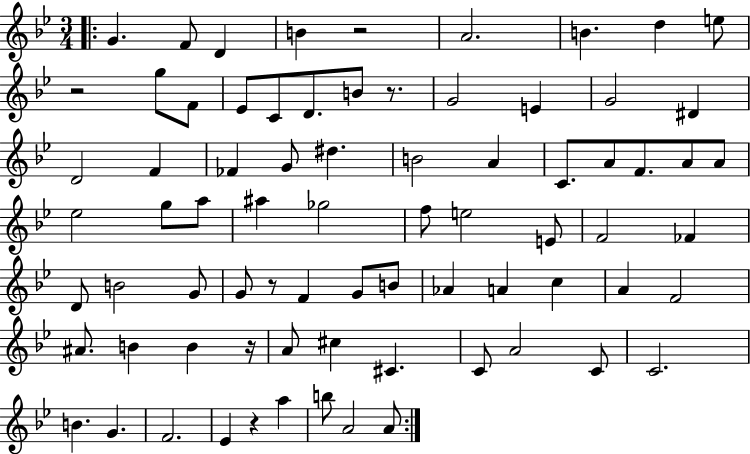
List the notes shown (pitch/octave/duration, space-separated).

G4/q. F4/e D4/q B4/q R/h A4/h. B4/q. D5/q E5/e R/h G5/e F4/e Eb4/e C4/e D4/e. B4/e R/e. G4/h E4/q G4/h D#4/q D4/h F4/q Fb4/q G4/e D#5/q. B4/h A4/q C4/e. A4/e F4/e. A4/e A4/e Eb5/h G5/e A5/e A#5/q Gb5/h F5/e E5/h E4/e F4/h Fb4/q D4/e B4/h G4/e G4/e R/e F4/q G4/e B4/e Ab4/q A4/q C5/q A4/q F4/h A#4/e. B4/q B4/q R/s A4/e C#5/q C#4/q. C4/e A4/h C4/e C4/h. B4/q. G4/q. F4/h. Eb4/q R/q A5/q B5/e A4/h A4/e